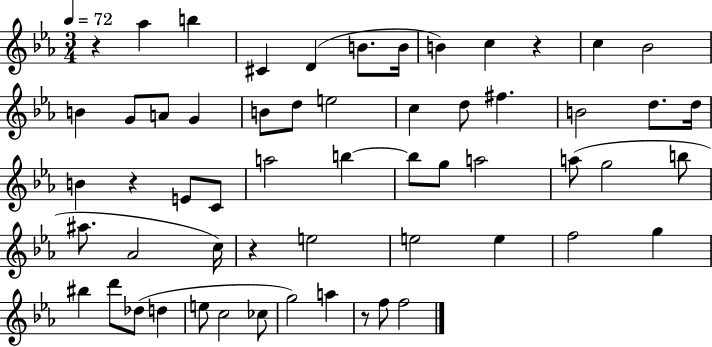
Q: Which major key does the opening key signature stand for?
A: Eb major